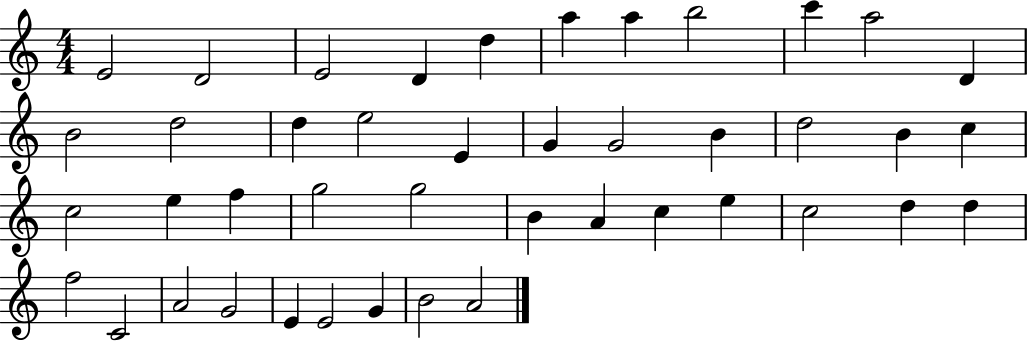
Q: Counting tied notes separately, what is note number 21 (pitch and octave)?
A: B4